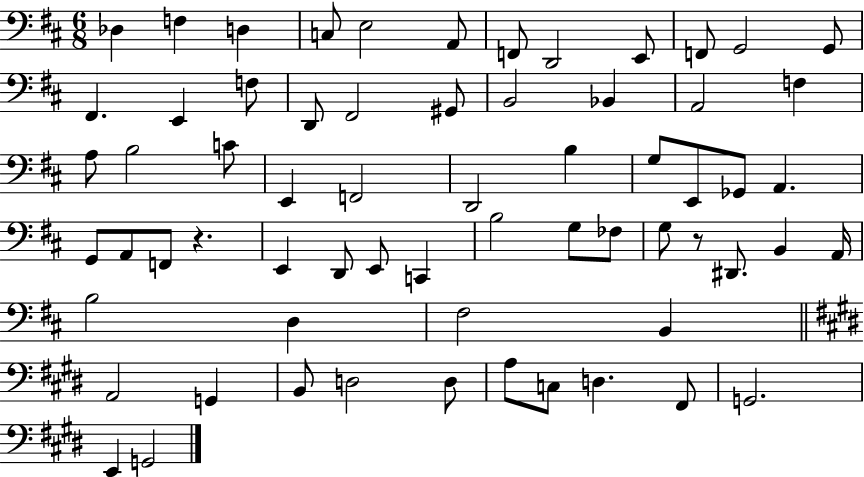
{
  \clef bass
  \numericTimeSignature
  \time 6/8
  \key d \major
  des4 f4 d4 | c8 e2 a,8 | f,8 d,2 e,8 | f,8 g,2 g,8 | \break fis,4. e,4 f8 | d,8 fis,2 gis,8 | b,2 bes,4 | a,2 f4 | \break a8 b2 c'8 | e,4 f,2 | d,2 b4 | g8 e,8 ges,8 a,4. | \break g,8 a,8 f,8 r4. | e,4 d,8 e,8 c,4 | b2 g8 fes8 | g8 r8 dis,8. b,4 a,16 | \break b2 d4 | fis2 b,4 | \bar "||" \break \key e \major a,2 g,4 | b,8 d2 d8 | a8 c8 d4. fis,8 | g,2. | \break e,4 g,2 | \bar "|."
}